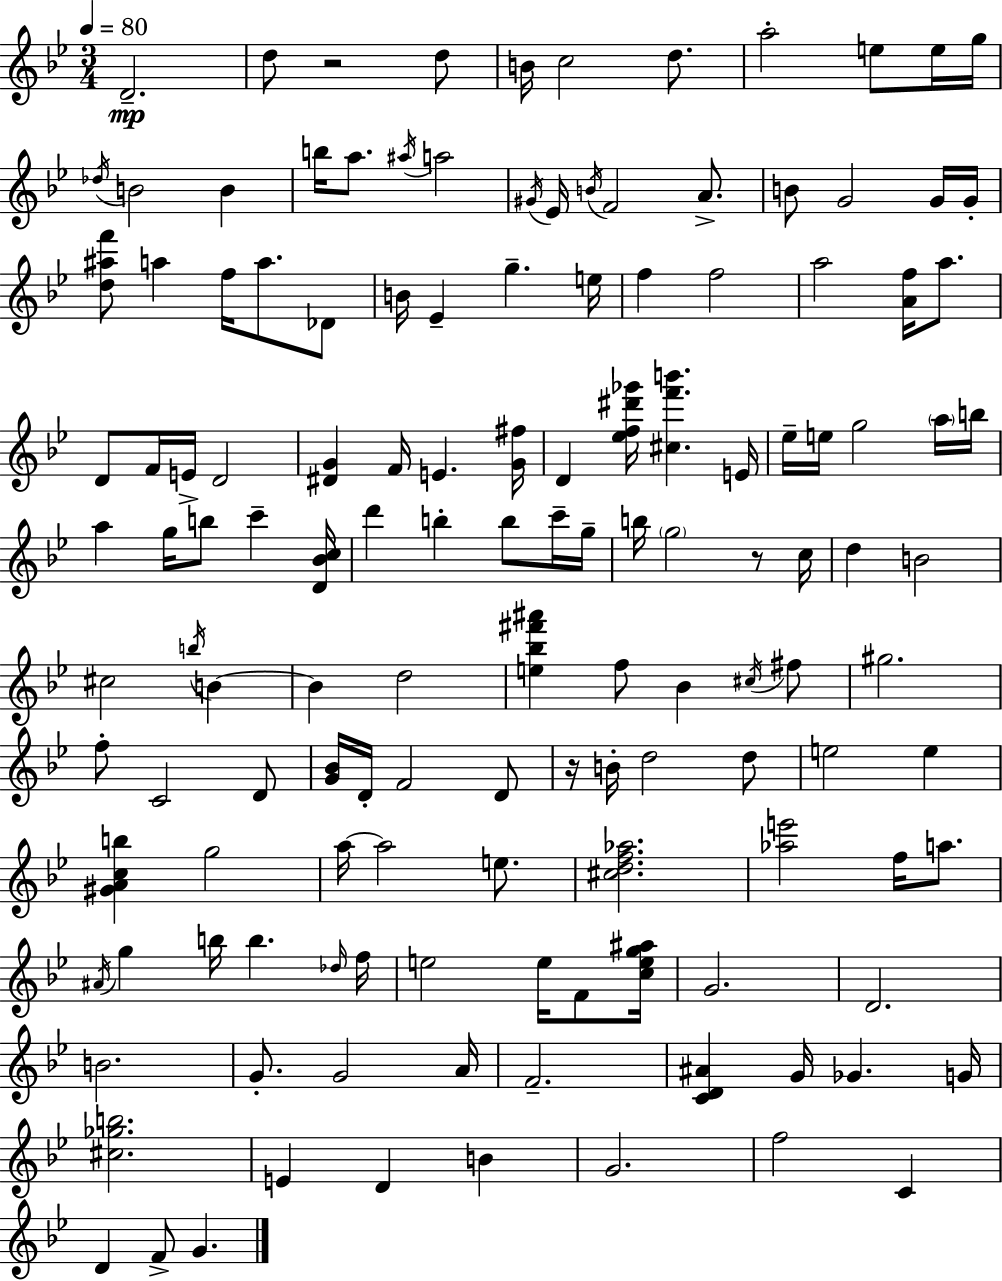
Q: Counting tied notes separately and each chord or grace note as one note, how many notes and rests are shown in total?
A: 138